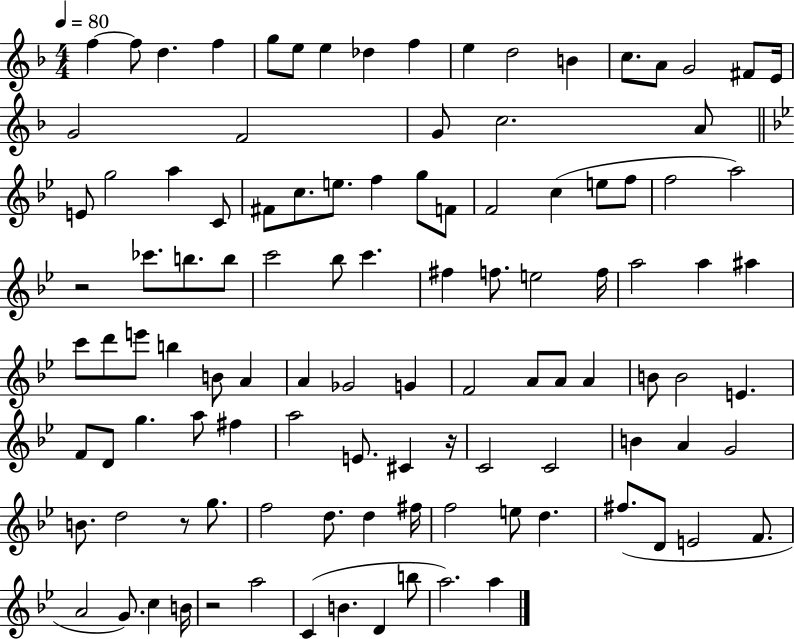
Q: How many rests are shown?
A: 4